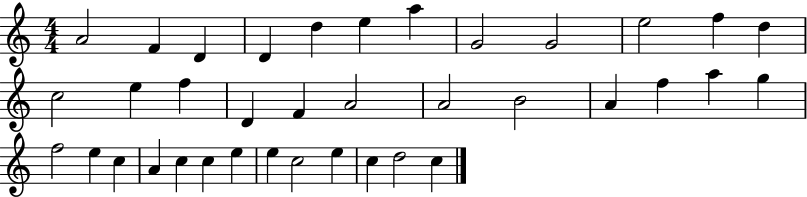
{
  \clef treble
  \numericTimeSignature
  \time 4/4
  \key c \major
  a'2 f'4 d'4 | d'4 d''4 e''4 a''4 | g'2 g'2 | e''2 f''4 d''4 | \break c''2 e''4 f''4 | d'4 f'4 a'2 | a'2 b'2 | a'4 f''4 a''4 g''4 | \break f''2 e''4 c''4 | a'4 c''4 c''4 e''4 | e''4 c''2 e''4 | c''4 d''2 c''4 | \break \bar "|."
}